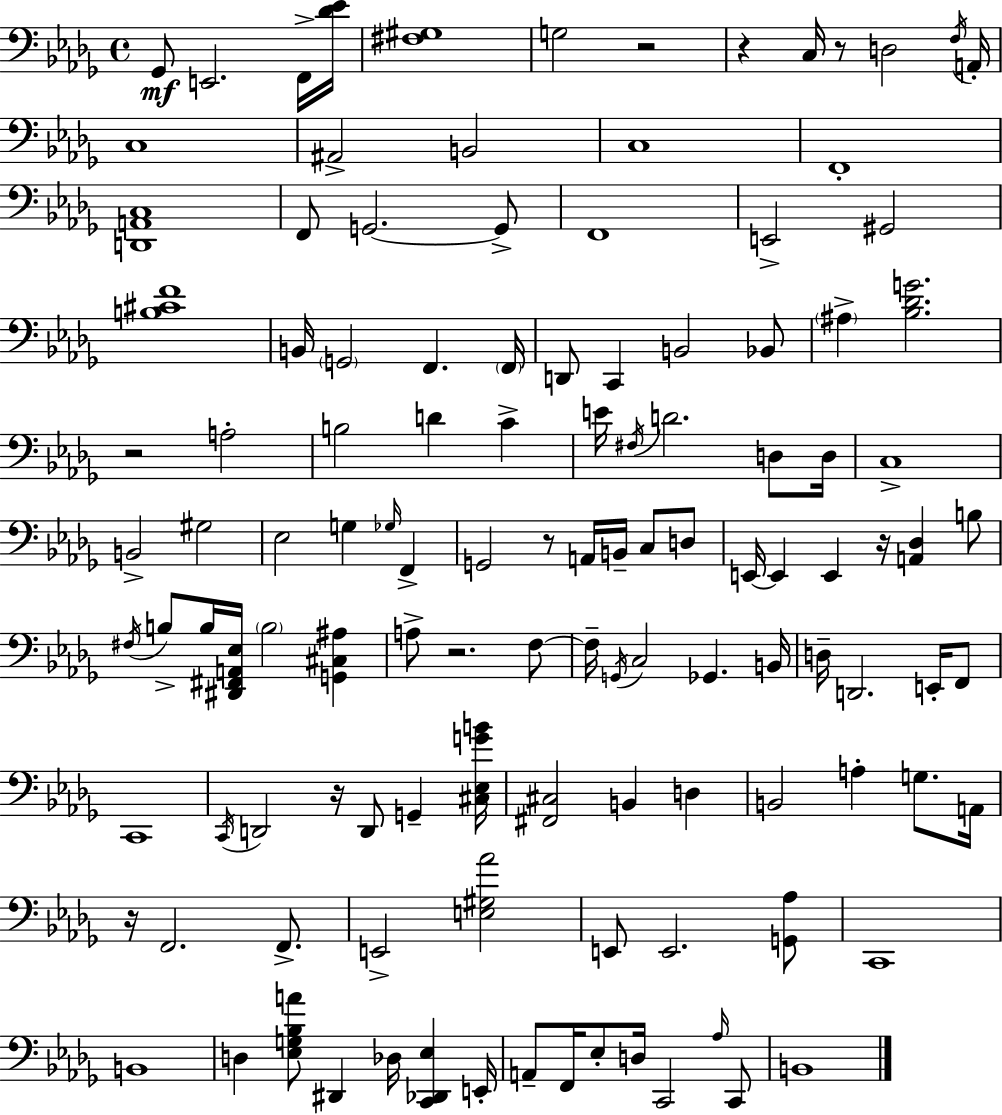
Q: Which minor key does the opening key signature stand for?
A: Bb minor